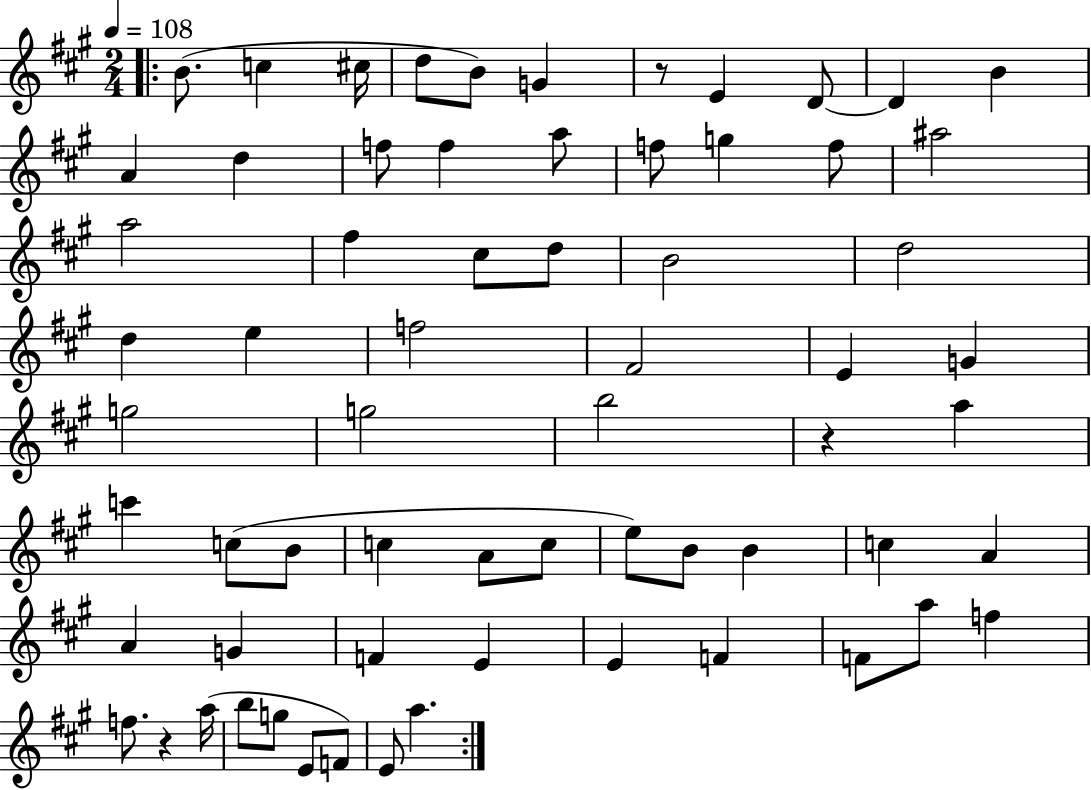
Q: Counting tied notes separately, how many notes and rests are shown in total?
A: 66